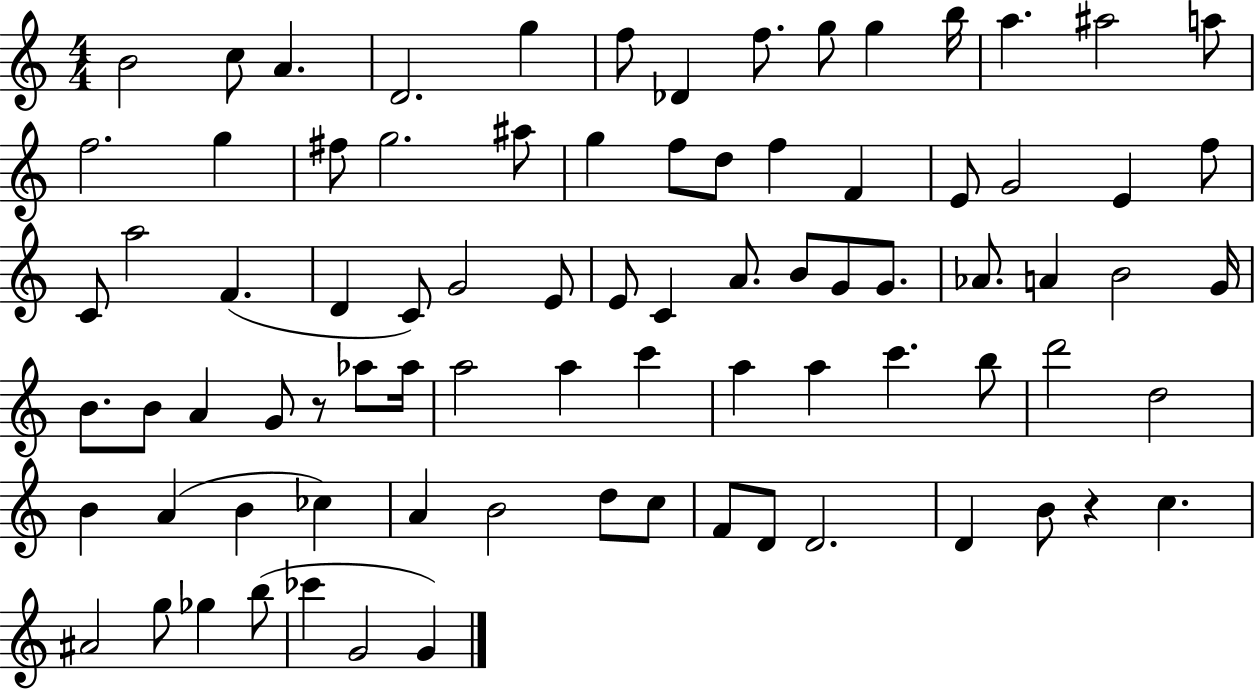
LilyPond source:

{
  \clef treble
  \numericTimeSignature
  \time 4/4
  \key c \major
  b'2 c''8 a'4. | d'2. g''4 | f''8 des'4 f''8. g''8 g''4 b''16 | a''4. ais''2 a''8 | \break f''2. g''4 | fis''8 g''2. ais''8 | g''4 f''8 d''8 f''4 f'4 | e'8 g'2 e'4 f''8 | \break c'8 a''2 f'4.( | d'4 c'8) g'2 e'8 | e'8 c'4 a'8. b'8 g'8 g'8. | aes'8. a'4 b'2 g'16 | \break b'8. b'8 a'4 g'8 r8 aes''8 aes''16 | a''2 a''4 c'''4 | a''4 a''4 c'''4. b''8 | d'''2 d''2 | \break b'4 a'4( b'4 ces''4) | a'4 b'2 d''8 c''8 | f'8 d'8 d'2. | d'4 b'8 r4 c''4. | \break ais'2 g''8 ges''4 b''8( | ces'''4 g'2 g'4) | \bar "|."
}